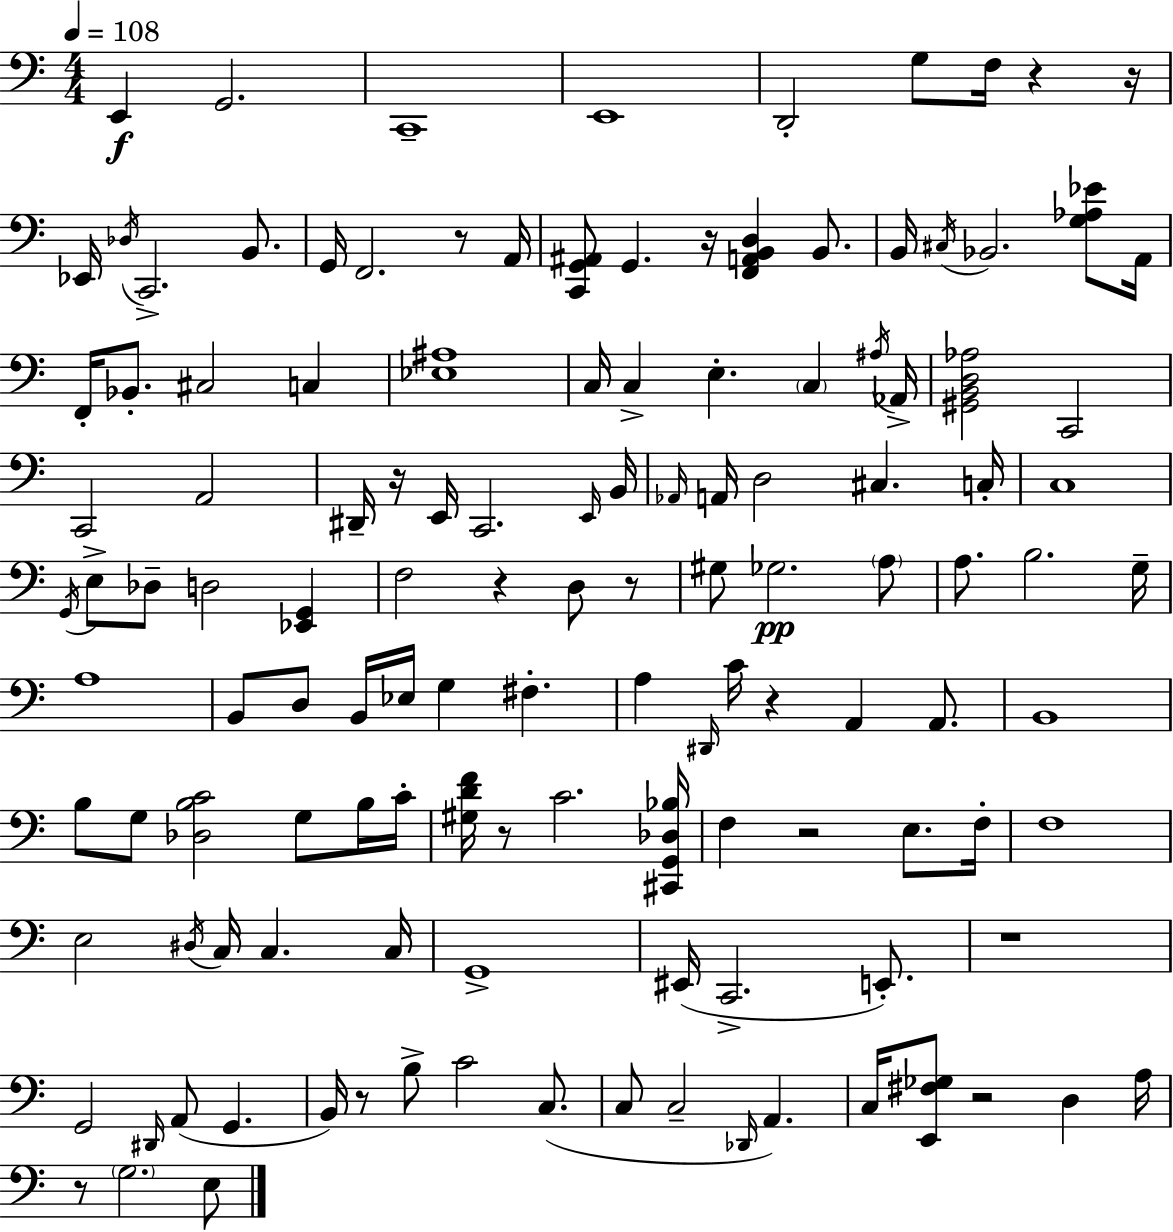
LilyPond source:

{
  \clef bass
  \numericTimeSignature
  \time 4/4
  \key c \major
  \tempo 4 = 108
  e,4\f g,2. | c,1-- | e,1 | d,2-. g8 f16 r4 r16 | \break ees,16 \acciaccatura { des16 } c,2.-> b,8. | g,16 f,2. r8 a,16 | <c, g, ais,>8 g,4. r16 <f, a, b, d>4 b,8. | b,16 \acciaccatura { cis16 } bes,2. <g aes ees'>8 a,16 | \break f,16-. bes,8.-. cis2 c4 | <ees ais>1 | c16 c4-> e4.-. \parenthesize c4 \acciaccatura { ais16 } aes,16-> | <gis, b, d aes>2 c,2 | \break c,2 a,2 | dis,16-- r16 e,16 c,2. \grace { e,16 } b,16 | \grace { aes,16 } a,16 d2 cis4. c16-. | c1 | \break \acciaccatura { g,16 } e8-> des8-- d2 <ees, g,>4 | f2 r4 d8 r8 | gis8 ges2.\pp \parenthesize a8 | a8. b2. g16-- | \break a1 | b,8 d8 b,16 ees16 g4 fis4.-. | a4 \grace { dis,16 } c'16 r4 a,4 a,8. | b,1 | \break b8 g8 <des b c'>2 g8 b16 c'16-. | <gis d' f'>16 r8 c'2. <cis, g, des bes>16 | f4 r2 e8. f16-. | f1 | \break e2 \acciaccatura { dis16 } c16 c4. c16 | g,1-> | eis,16( c,2.-> e,8.-.) | r1 | \break g,2 \grace { dis,16 } a,8( g,4. | b,16) r8 b8-> c'2 c8.( | c8 c2-- \grace { des,16 } a,4.) | c16 <e, fis ges>8 r2 d4 a16 | \break r8 \parenthesize g2. e8 | \bar "|."
}